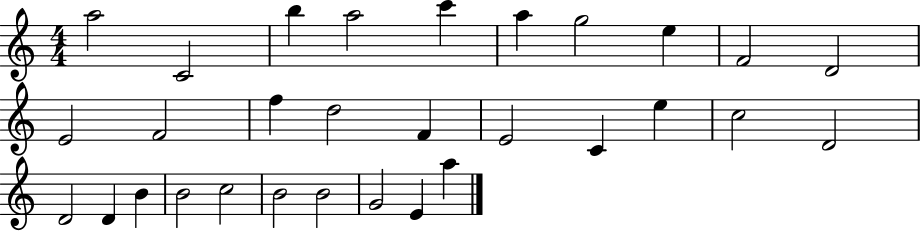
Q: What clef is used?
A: treble